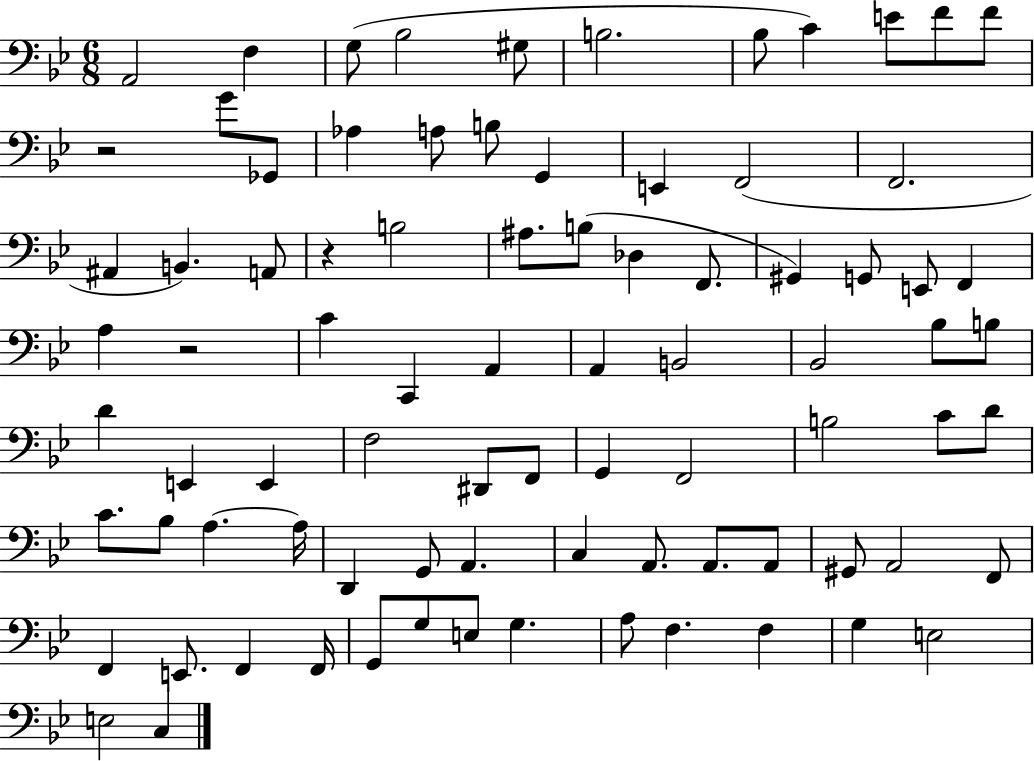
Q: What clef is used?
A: bass